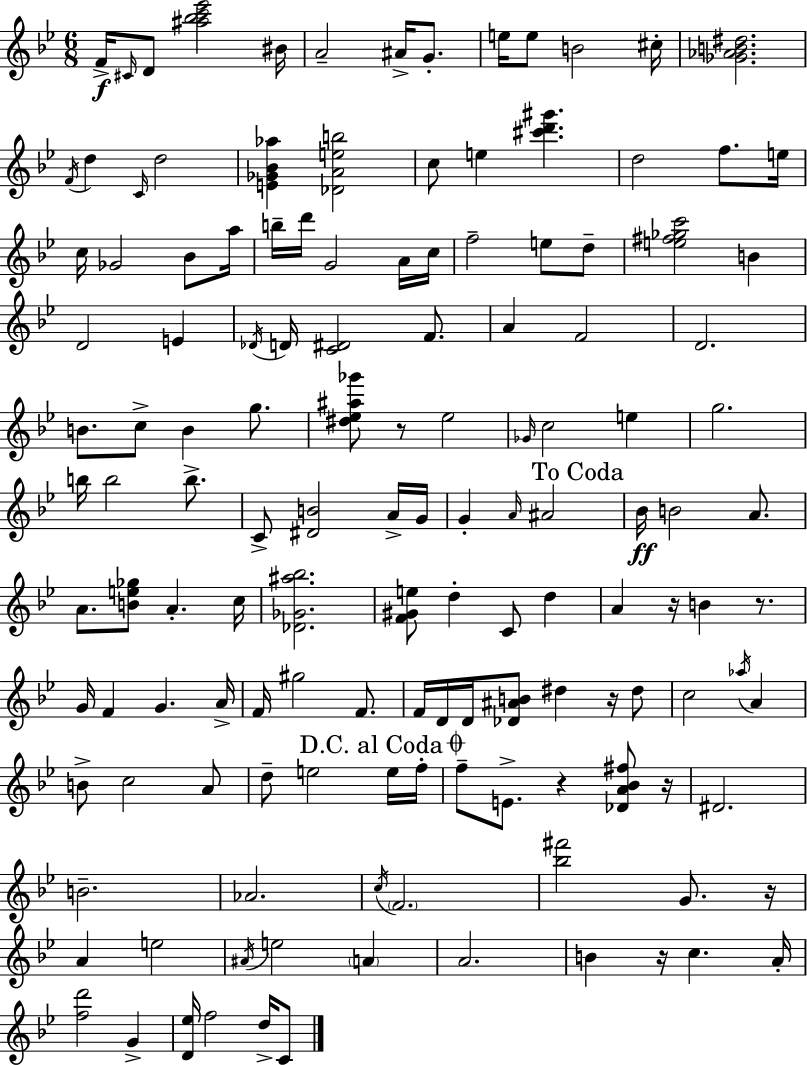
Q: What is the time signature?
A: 6/8